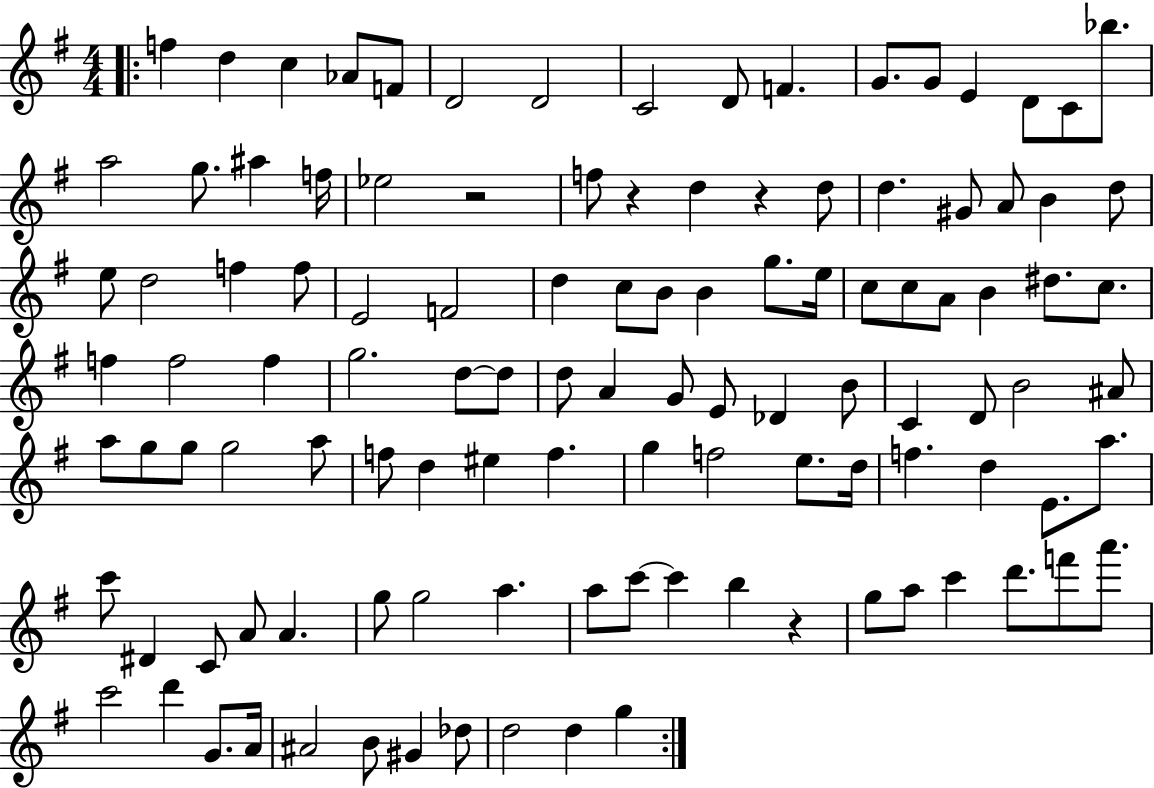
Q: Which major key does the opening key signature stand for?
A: G major